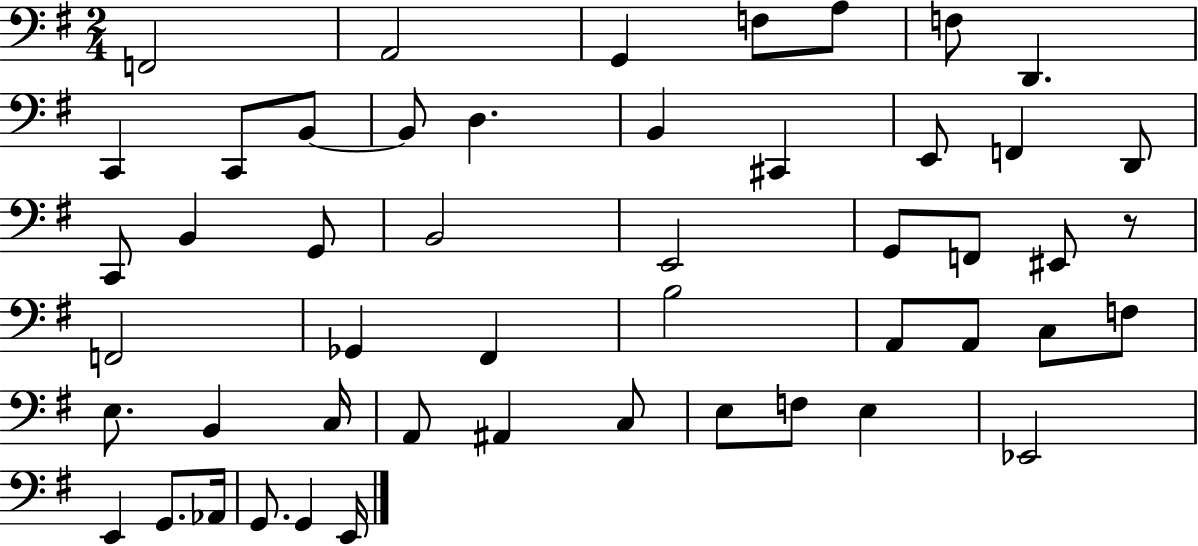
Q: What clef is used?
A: bass